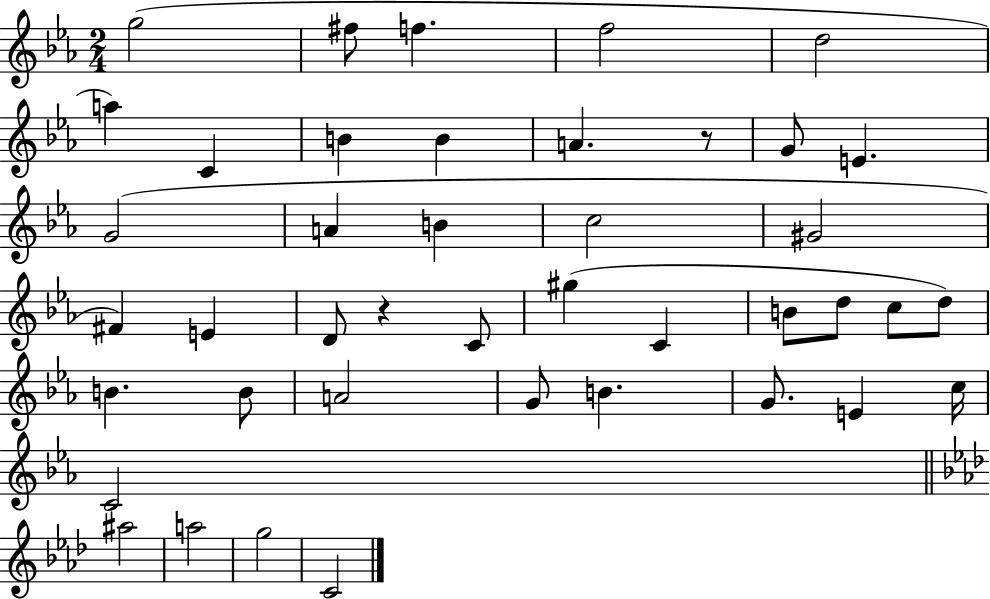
X:1
T:
M:2/4
L:1/8
K:Eb
(g4 | ^f =f3 | f4 | d4 |
=a2) C2 | =B2 =B2 | =A3 z | G =E3 |
(G4 | =A2 =B2 | c4 | ^G4 |
^F2) =E2 | D z2 C | (^g2 C2 | =B d c d) |
=B3 =B | =A4 | G =B3 | G3/2 =E2 c/2 |
C4 ||
K:Fm
^a4 | =a4 | g4 | C4 |]